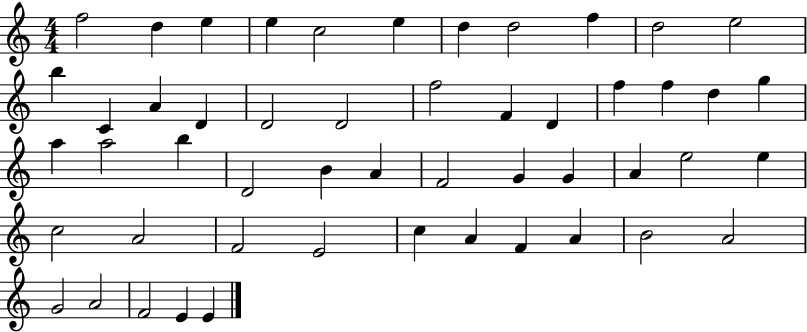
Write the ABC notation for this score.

X:1
T:
M:4/4
L:1/8
K:C
f4 d2 e2 | e2 c4 e2 | d2 d4 f2 | d4 e4 |
b2 C2 A2 D2 | D4 D4 | f4 F2 D2 | f2 f2 d2 g2 |
a2 a4 b2 | D4 B2 A2 | F4 G2 G2 | A2 e4 e2 |
c4 A4 | F4 E4 | c2 A2 F2 A2 | B4 A4 |
G4 A4 | F4 E2 E2 |]